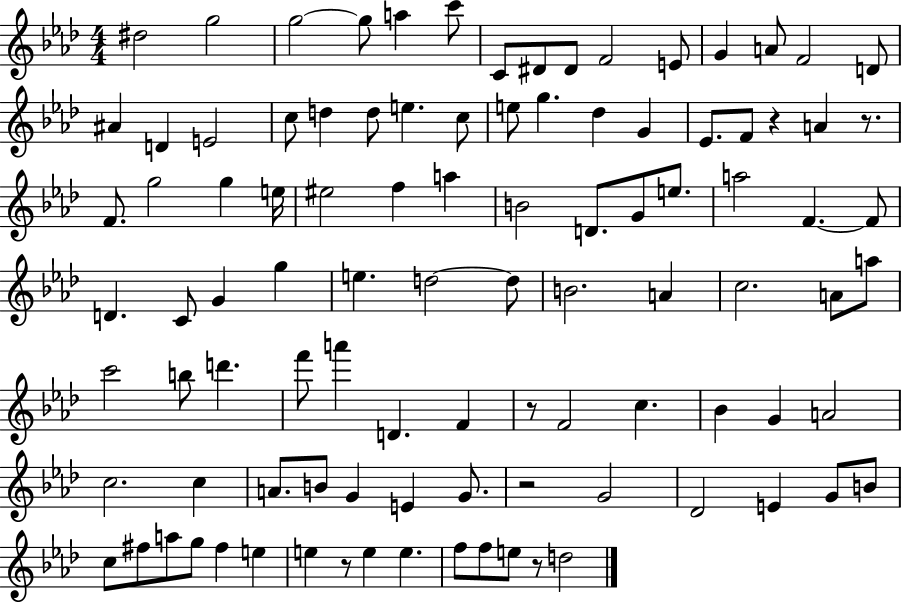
{
  \clef treble
  \numericTimeSignature
  \time 4/4
  \key aes \major
  dis''2 g''2 | g''2~ g''8 a''4 c'''8 | c'8 dis'8 dis'8 f'2 e'8 | g'4 a'8 f'2 d'8 | \break ais'4 d'4 e'2 | c''8 d''4 d''8 e''4. c''8 | e''8 g''4. des''4 g'4 | ees'8. f'8 r4 a'4 r8. | \break f'8. g''2 g''4 e''16 | eis''2 f''4 a''4 | b'2 d'8. g'8 e''8. | a''2 f'4.~ f'8 | \break d'4. c'8 g'4 g''4 | e''4. d''2~ d''8 | b'2. a'4 | c''2. a'8 a''8 | \break c'''2 b''8 d'''4. | f'''8 a'''4 d'4. f'4 | r8 f'2 c''4. | bes'4 g'4 a'2 | \break c''2. c''4 | a'8. b'8 g'4 e'4 g'8. | r2 g'2 | des'2 e'4 g'8 b'8 | \break c''8 fis''8 a''8 g''8 fis''4 e''4 | e''4 r8 e''4 e''4. | f''8 f''8 e''8 r8 d''2 | \bar "|."
}